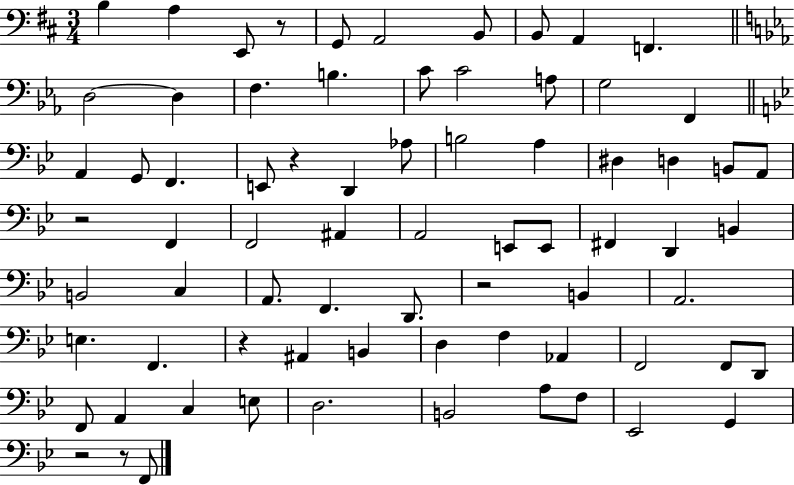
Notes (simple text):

B3/q A3/q E2/e R/e G2/e A2/h B2/e B2/e A2/q F2/q. D3/h D3/q F3/q. B3/q. C4/e C4/h A3/e G3/h F2/q A2/q G2/e F2/q. E2/e R/q D2/q Ab3/e B3/h A3/q D#3/q D3/q B2/e A2/e R/h F2/q F2/h A#2/q A2/h E2/e E2/e F#2/q D2/q B2/q B2/h C3/q A2/e. F2/q. D2/e. R/h B2/q A2/h. E3/q. F2/q. R/q A#2/q B2/q D3/q F3/q Ab2/q F2/h F2/e D2/e F2/e A2/q C3/q E3/e D3/h. B2/h A3/e F3/e Eb2/h G2/q R/h R/e F2/e